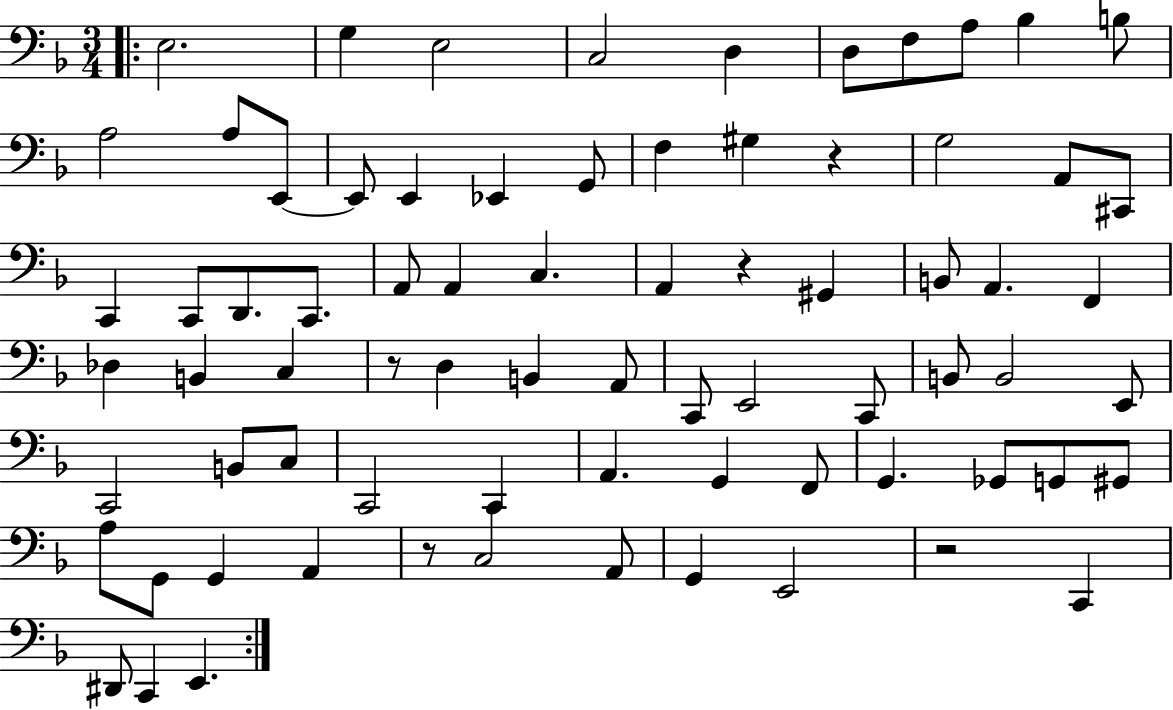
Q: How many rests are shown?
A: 5